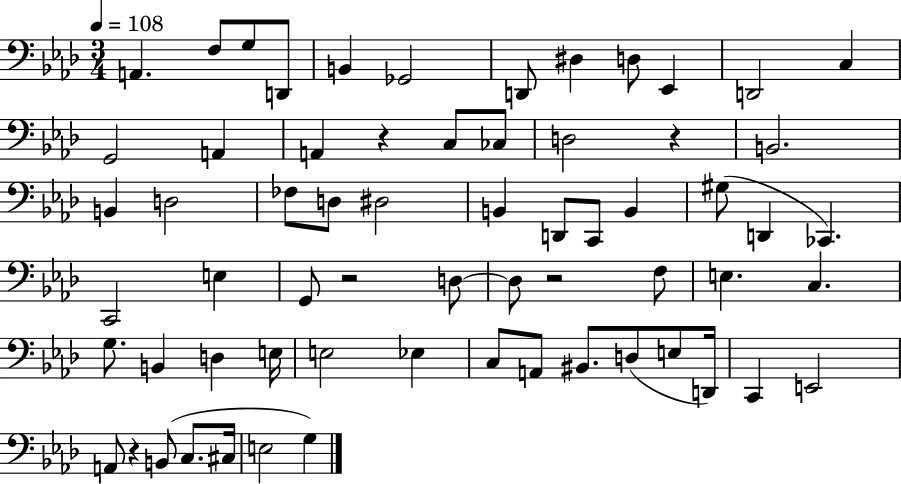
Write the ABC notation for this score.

X:1
T:
M:3/4
L:1/8
Q:1/4=108
K:Ab clef=bass
=A,,3 F, G, =D,, | =B,,2 _G,,4 | =D,, ^D,2 =D, E,,2 | =D,,4 C,2 |
G,,4 =A,,2 | =A,,2 z2 C, _C, | =D,4 z2 | =B,,6 |
=B,,2 =D,4 | _F, =D, ^D,4 | =B,,2 =D,, C,, =B,,2 | (^G, =D,,2 _C,,3) |
C,,4 =E,2 | G,, z4 =D,- | =D, z4 F, | =E,3 C,3 |
G,3/2 =B,,2 =D,2 =E,/2 | =E,4 _E,2 | C, =A,, ^B,,3/2 (=D, =E, =D,,/2) | C,,2 =E,,4 |
=A,, z2 (=B,, C,3/2 ^C,/2 | =E,4 G,2) |]